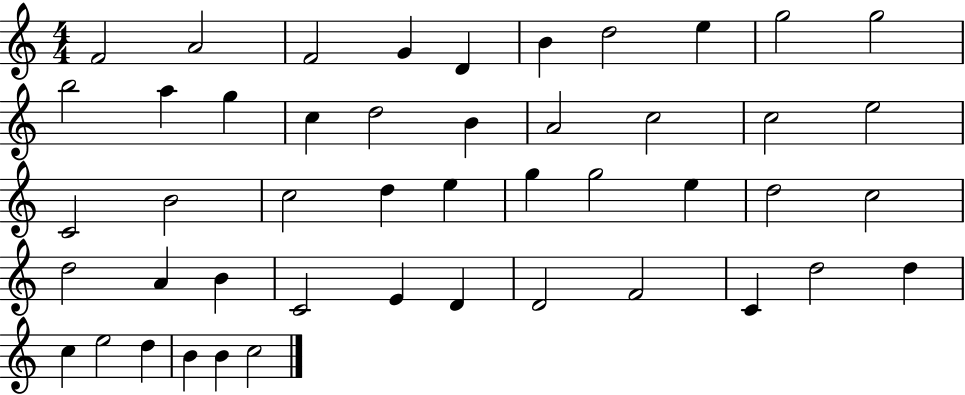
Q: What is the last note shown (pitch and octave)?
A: C5